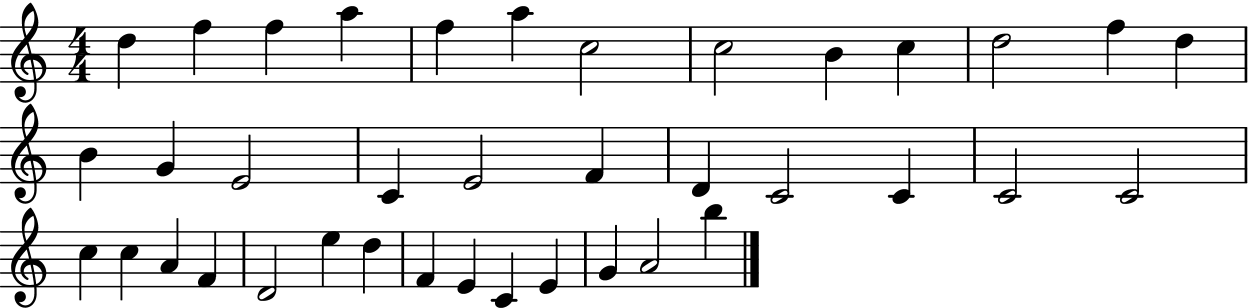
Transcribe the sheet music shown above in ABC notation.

X:1
T:
M:4/4
L:1/8
K:C
d2 f2 f2 a2 | f2 a2 c4 | c4 B2 c2 | d4 f2 d2 |
B2 G2 E4 | C2 E4 F2 | D2 C4 C2 | C4 C4 |
c2 c2 A2 F2 | D4 e2 d2 | F2 E2 C2 E2 | G2 A4 b2 |]